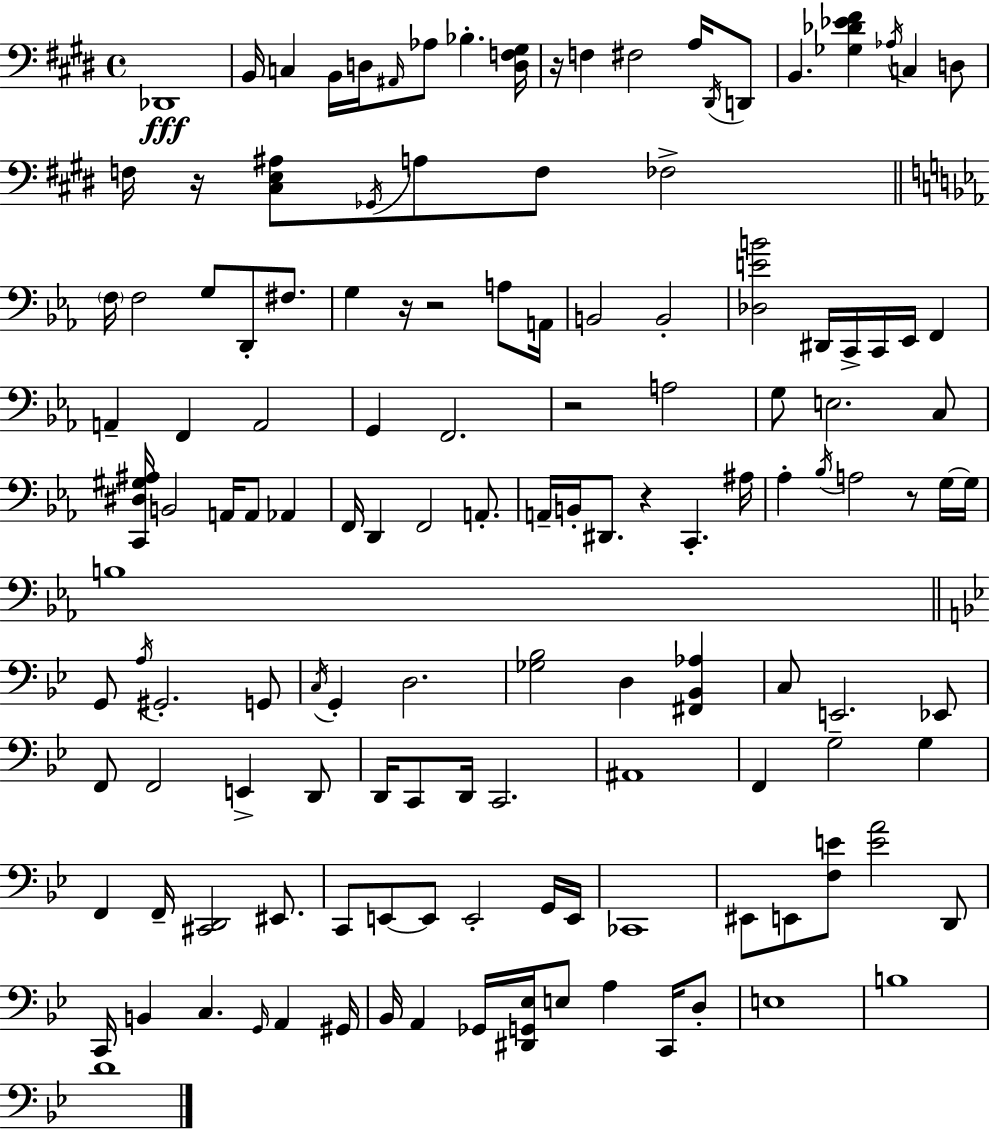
{
  \clef bass
  \time 4/4
  \defaultTimeSignature
  \key e \major
  des,1\fff | b,16 c4 b,16 d16 \grace { ais,16 } aes8 bes4.-. <d f gis>16 | r16 f4 fis2 a16 \acciaccatura { dis,16 } d,8 | b,4. <ges des' ees' fis'>4 \acciaccatura { aes16 } c4 d8 | \break f16 r16 <cis e ais>8 \acciaccatura { ges,16 } a8 f8 fes2-> | \bar "||" \break \key c \minor \parenthesize f16 f2 g8 d,8-. fis8. | g4 r16 r2 a8 a,16 | b,2 b,2-. | <des e' b'>2 dis,16 c,16-> c,16 ees,16 f,4 | \break a,4-- f,4 a,2 | g,4 f,2. | r2 a2 | g8 e2. c8 | \break <c, dis gis ais>16 b,2 a,16 a,8 aes,4 | f,16 d,4 f,2 a,8.-. | a,16-- b,16-. dis,8. r4 c,4.-. ais16 | aes4-. \acciaccatura { bes16 } a2 r8 g16~ g16 | \break b1 | \bar "||" \break \key bes \major g,8 \acciaccatura { a16 } gis,2.-. g,8 | \acciaccatura { c16 } g,4-. d2. | <ges bes>2 d4 <fis, bes, aes>4 | c8 e,2. ees,8 | \break f,8 f,2 e,4-> d,8 | d,16 c,8 d,16 c,2. | ais,1 | f,4 g2-- g4 | \break f,4 f,16-- <cis, d,>2 eis,8. | c,8 e,8~ e,8 e,2-. g,16 e,16 | ces,1 | eis,8 e,8 <f e'>8 <e' a'>2 d,8 | \break c,16 b,4 c4. \grace { g,16 } a,4 gis,16 | bes,16 a,4 ges,16 <dis, g, ees>16 e8 a4 c,16 d8-. | e1 | b1 | \break d'1 | \bar "|."
}